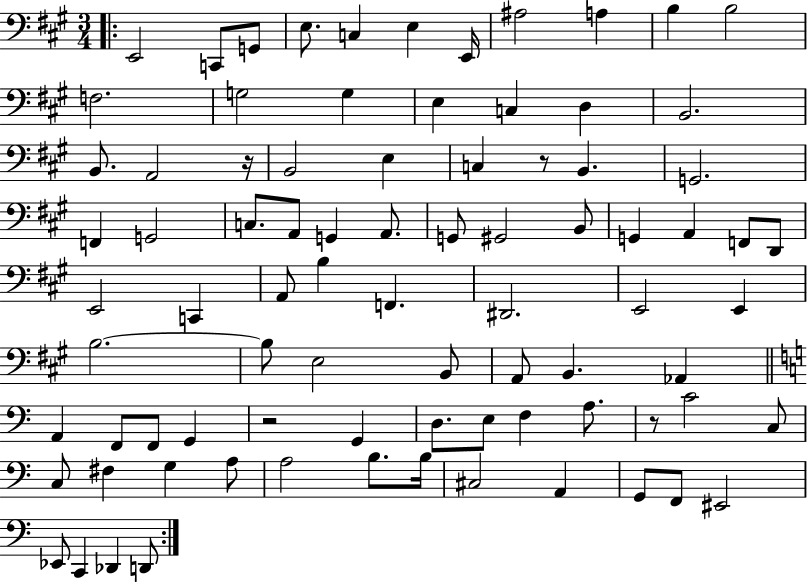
E2/h C2/e G2/e E3/e. C3/q E3/q E2/s A#3/h A3/q B3/q B3/h F3/h. G3/h G3/q E3/q C3/q D3/q B2/h. B2/e. A2/h R/s B2/h E3/q C3/q R/e B2/q. G2/h. F2/q G2/h C3/e. A2/e G2/q A2/e. G2/e G#2/h B2/e G2/q A2/q F2/e D2/e E2/h C2/q A2/e B3/q F2/q. D#2/h. E2/h E2/q B3/h. B3/e E3/h B2/e A2/e B2/q. Ab2/q A2/q F2/e F2/e G2/q R/h G2/q D3/e. E3/e F3/q A3/e. R/e C4/h C3/e C3/e F#3/q G3/q A3/e A3/h B3/e. B3/s C#3/h A2/q G2/e F2/e E#2/h Eb2/e C2/q Db2/q D2/e